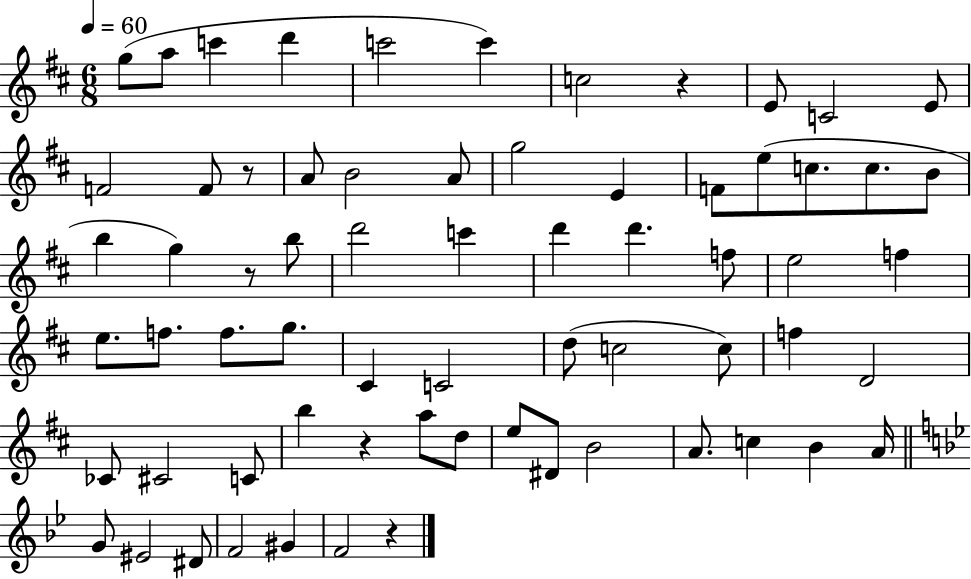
G5/e A5/e C6/q D6/q C6/h C6/q C5/h R/q E4/e C4/h E4/e F4/h F4/e R/e A4/e B4/h A4/e G5/h E4/q F4/e E5/e C5/e. C5/e. B4/e B5/q G5/q R/e B5/e D6/h C6/q D6/q D6/q. F5/e E5/h F5/q E5/e. F5/e. F5/e. G5/e. C#4/q C4/h D5/e C5/h C5/e F5/q D4/h Cb4/e C#4/h C4/e B5/q R/q A5/e D5/e E5/e D#4/e B4/h A4/e. C5/q B4/q A4/s G4/e E#4/h D#4/e F4/h G#4/q F4/h R/q